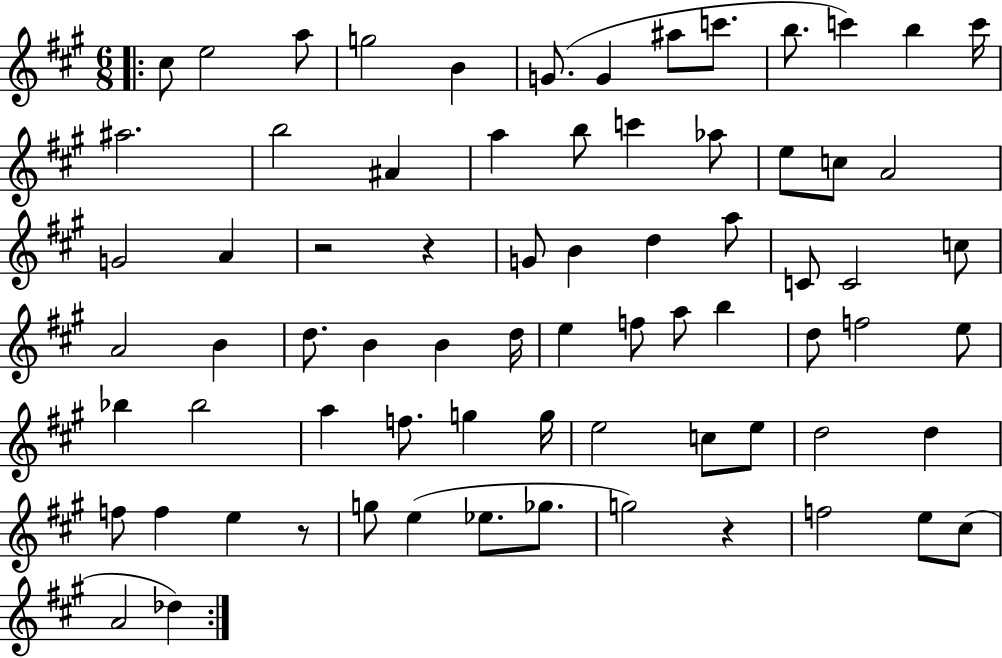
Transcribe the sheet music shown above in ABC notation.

X:1
T:
M:6/8
L:1/8
K:A
|: c e4 a | =g4 B2 | (=G3/2 =G2 ^a =c'3/2 | b3/2 =c'2) b2 =c'/2 |
^a6 | b4 ^A2 | a2 b =c'2 _a | e =c A4 |
=G4 A2 | z4 z2 | =G B2 d2 a | =C =C4 =c |
A4 B2 | d3/2 B2 B2 d/2 | e2 =f a b2 | d =f4 e |
_b2 _b4 | a2 =f3/2 =g2 =g/2 | e4 =c e | d4 d2 |
=f =f2 e2 z | =g (e2 _e3/2 _g3/2 | =g4) z2 | =f4 e (c |
A4 _d2) :|